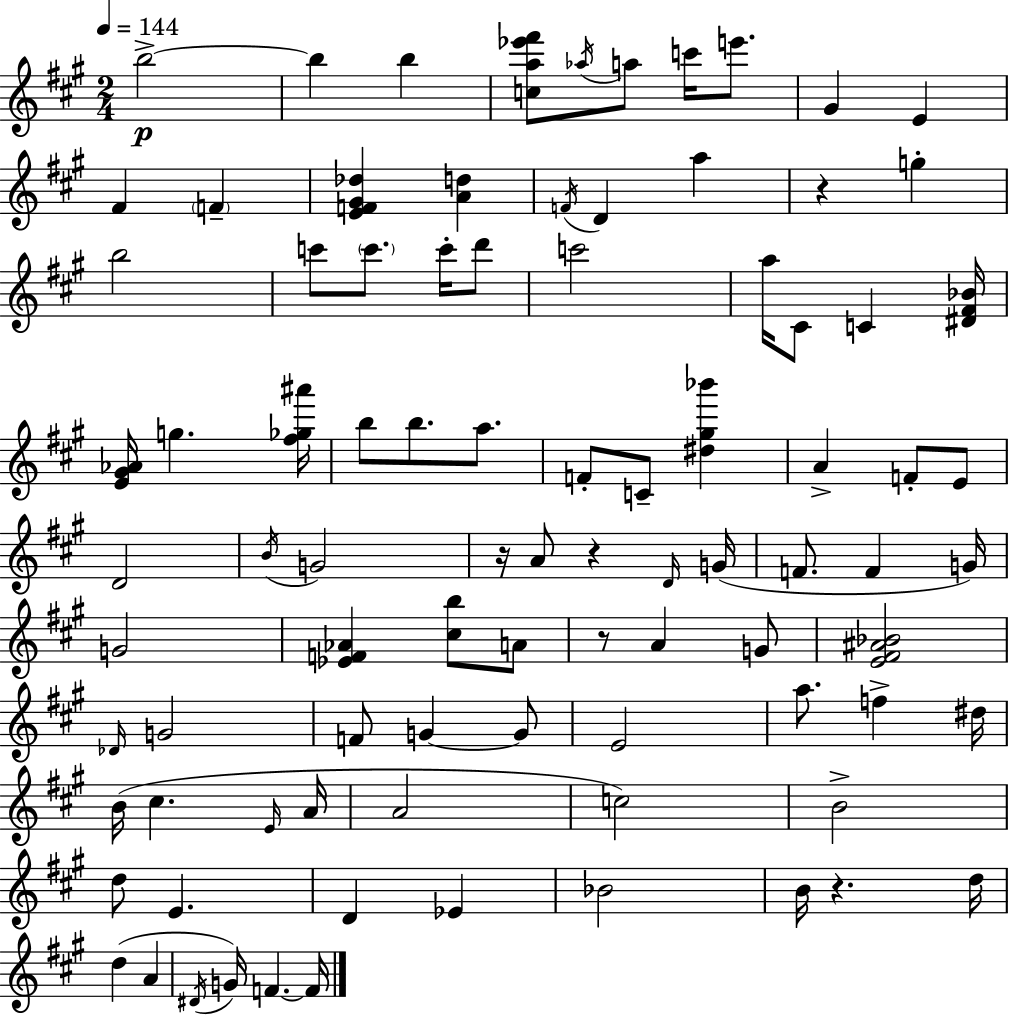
X:1
T:
M:2/4
L:1/8
Q:1/4=144
K:A
!p!!accent!b4- | b2 b2 | [=ca_e'f'] {/_a/2} =a =c'/2 =e'3/2 | G2 E2 |
F2 !tenuto!=F2 | [E=FG_d]2 [A=d]2 | {/=F/2} D2 a2 | z2 .=g2 |
b4 | =c' =c'3/2 .=c'/2 d' | =c'4 | a/2 C =C2 [^DF_B]/2 |
[EG_A]/2 =g3 [f_g^a']/2 | b b3/2 a3/2 | .=F !tenuto!=C [^dg_b']2 | !accent!A2 .=F E |
D4 | {/B/2} =G4 | z/2 A z2 {D/2} (=G/2 | =F3/2 =F2 =G/2) |
=G4 | [_E=F_A]2 [cb] =A | z A2 =G | [EF^A_B]4 |
{_D/2} =G4 | =F =G2- =G | E4 | a3/2 !accent!=f2 ^d/2 |
(B/2 c3 {E/2} A/2 | A4 | =c4) | !accent!B4 |
d E3 | D2 _E2 | _B4 | B/2 z3 d/2 |
(d2 A2 | {/^D/2} =G/2) =F3- =F/2 |]